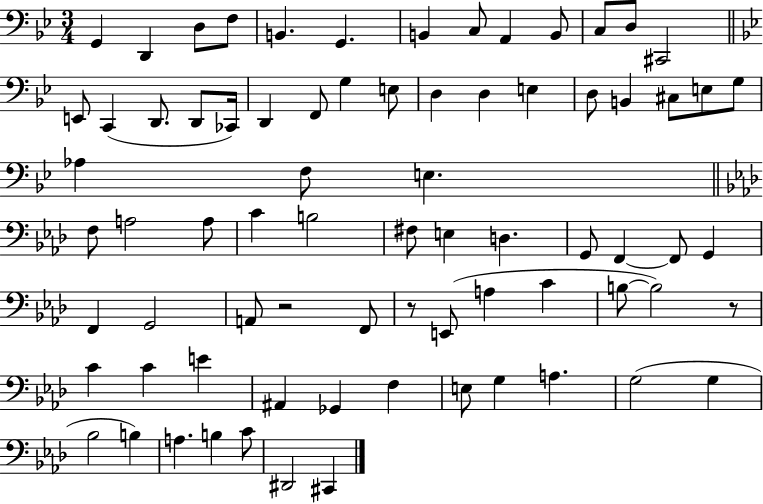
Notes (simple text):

G2/q D2/q D3/e F3/e B2/q. G2/q. B2/q C3/e A2/q B2/e C3/e D3/e C#2/h E2/e C2/q D2/e. D2/e Cb2/s D2/q F2/e G3/q E3/e D3/q D3/q E3/q D3/e B2/q C#3/e E3/e G3/e Ab3/q F3/e E3/q. F3/e A3/h A3/e C4/q B3/h F#3/e E3/q D3/q. G2/e F2/q F2/e G2/q F2/q G2/h A2/e R/h F2/e R/e E2/e A3/q C4/q B3/e B3/h R/e C4/q C4/q E4/q A#2/q Gb2/q F3/q E3/e G3/q A3/q. G3/h G3/q Bb3/h B3/q A3/q. B3/q C4/e D#2/h C#2/q